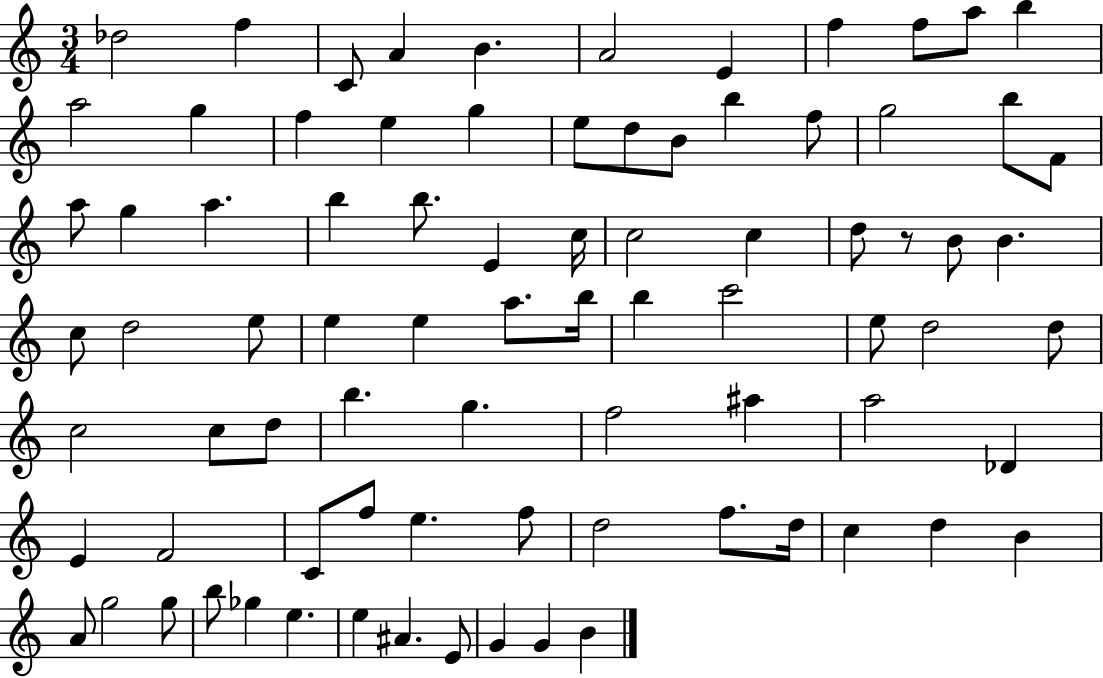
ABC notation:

X:1
T:
M:3/4
L:1/8
K:C
_d4 f2 | C A2 B3 | A4 E2 | f2 f a b2 |
a4 g2 | f2 e2 g2 | e d B b2 f | g4 b F |
a g2 a3 | b2 b3/2 E2 c/2 | c4 c2 | d z B B3 |
c d4 e | e2 e2 a3/2 b/2 | b2 c'4 | e d4 d |
c4 c d | b3 g3 | f4 ^a2 | a4 _D2 |
E2 F4 | C f e3 f | d4 f3/2 d/2 | c2 d2 B2 |
A g4 g | b _g2 e3 | e2 ^A3 E | G2 G2 B2 |]